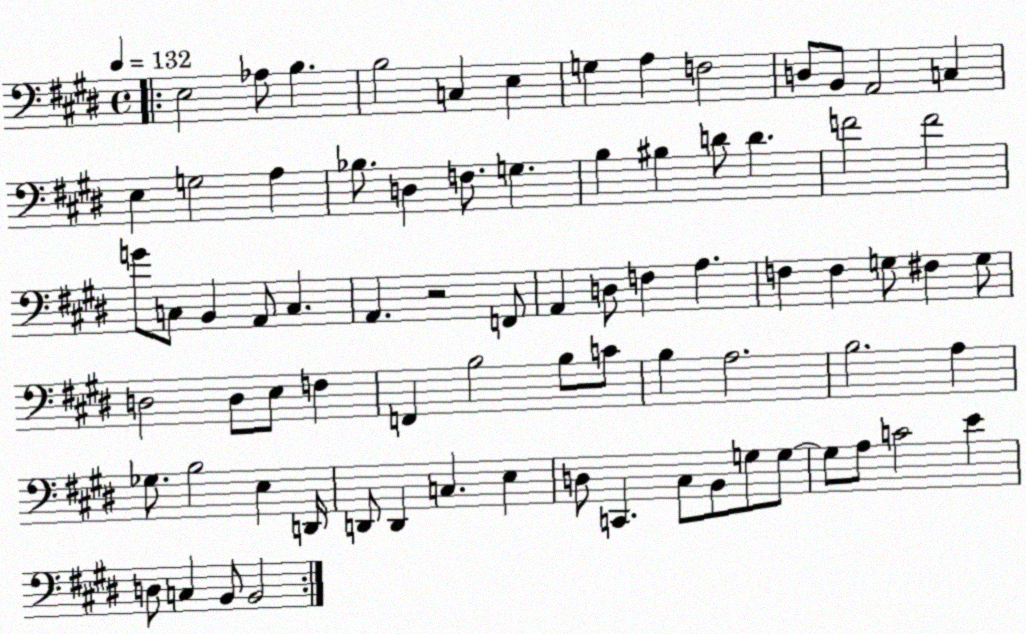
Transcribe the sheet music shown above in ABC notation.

X:1
T:
M:C
L:1/8
Q:1/4=132
K:E clef=bass
|: E,4 _A, B,3 | B,4 =C,2 E,2 | =G,2 A,2 =F,4 | =D, B,, A,,4 =C,2 |
E,2 =G,4 A,2 | _B,3/2 =D,2 =F,3/2 =G,3 | B,2 ^B,2 =D =D3 | =F4 =F4 |
=G =C, B,,2 A,, =C,3 | A,,3 z4 =F,, | A,,2 =D, =F,2 A,3 | =F,2 =F,2 =G, ^F,2 =G, |
=D,4 =D, E, =F,2 | =F,,2 B,4 B, =C | B,2 A,6 | B,6 A,2 |
_G,3/2 B,4 E,2 =D,,/2 | =D,, =D,,2 =C,3 E,2 | =D, =C,,3 ^C, B,, =G, =G,- | =G, A, =C4 E2 |
=D, =C,2 B,, B,,4 :|